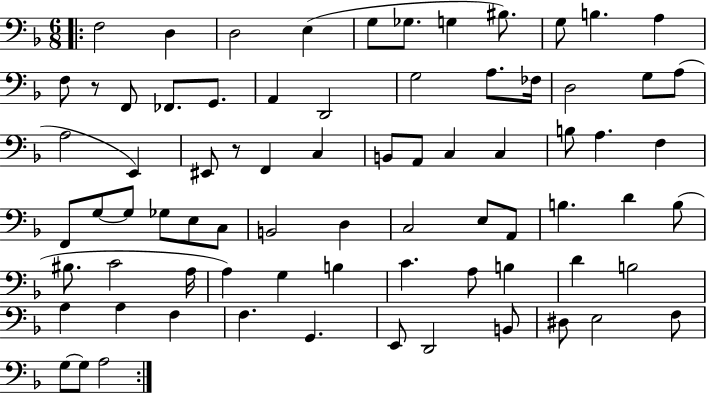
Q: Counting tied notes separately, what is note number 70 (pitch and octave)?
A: E3